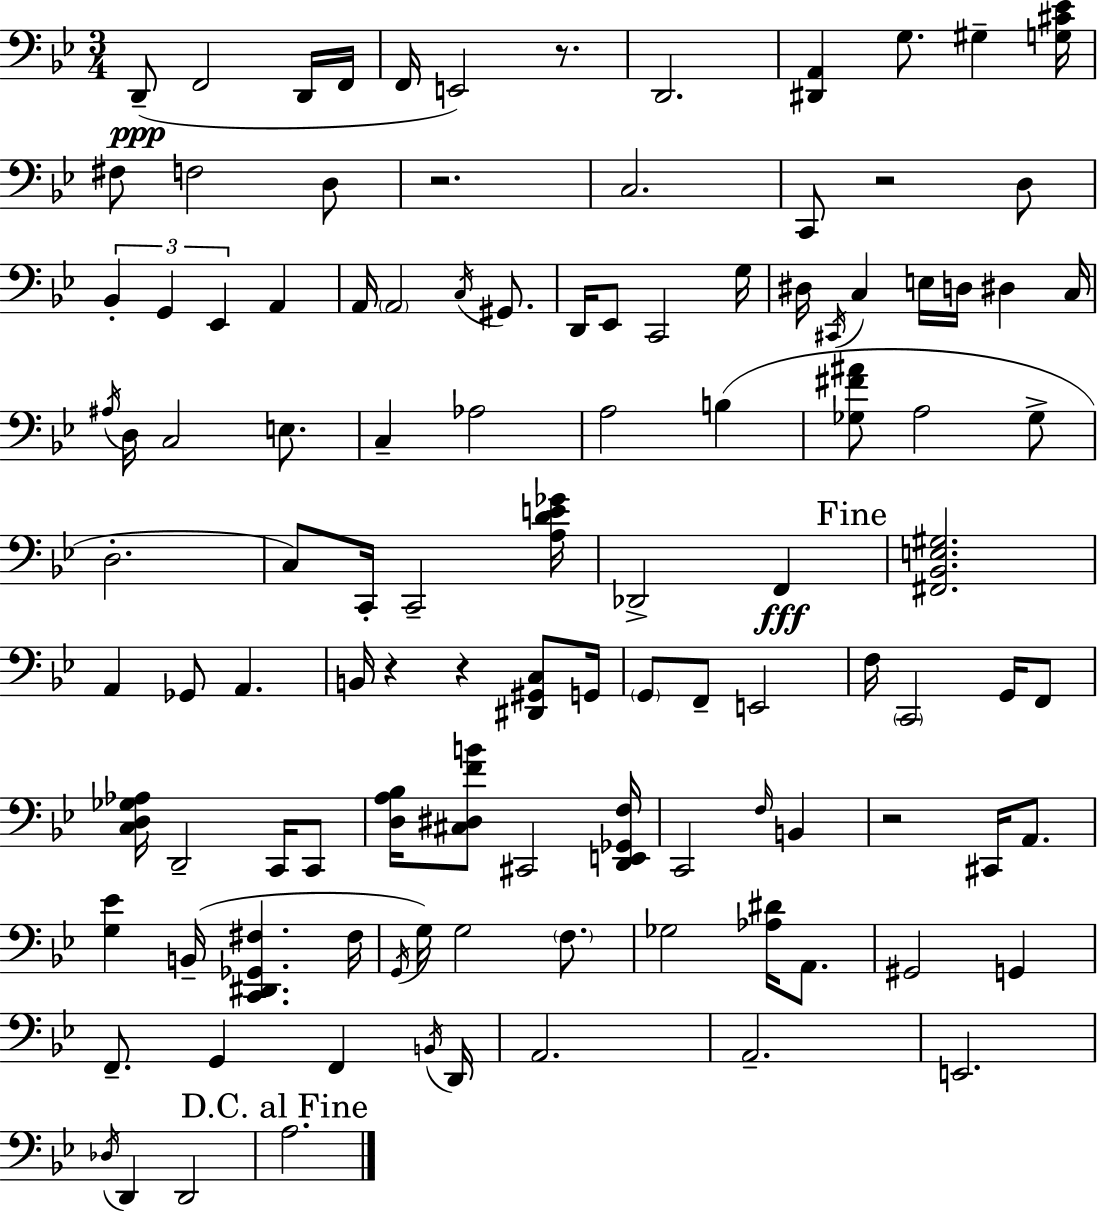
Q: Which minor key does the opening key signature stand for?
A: G minor